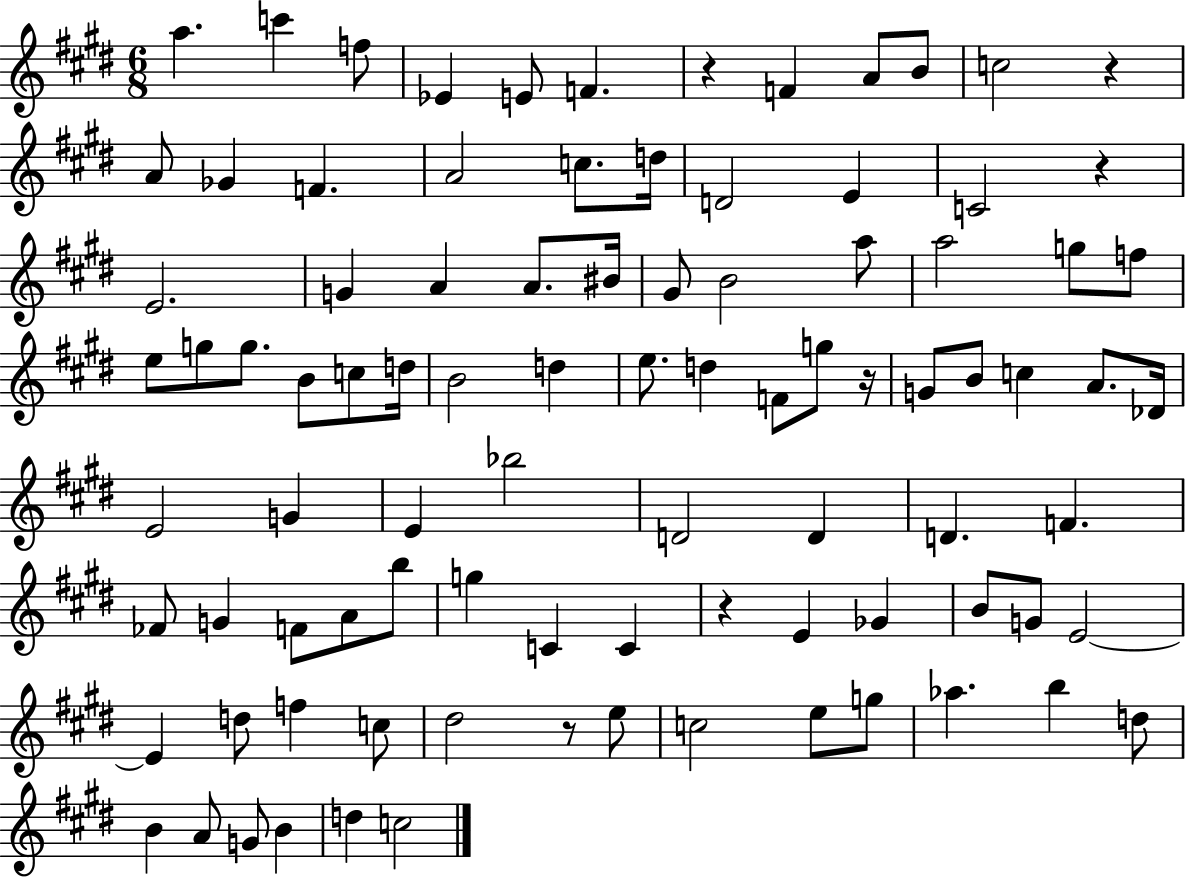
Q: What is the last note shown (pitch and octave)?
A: C5